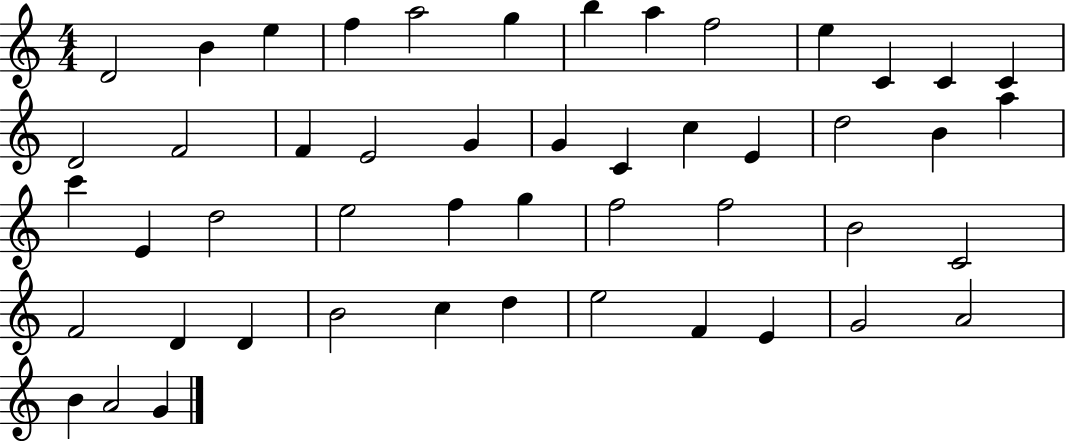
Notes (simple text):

D4/h B4/q E5/q F5/q A5/h G5/q B5/q A5/q F5/h E5/q C4/q C4/q C4/q D4/h F4/h F4/q E4/h G4/q G4/q C4/q C5/q E4/q D5/h B4/q A5/q C6/q E4/q D5/h E5/h F5/q G5/q F5/h F5/h B4/h C4/h F4/h D4/q D4/q B4/h C5/q D5/q E5/h F4/q E4/q G4/h A4/h B4/q A4/h G4/q